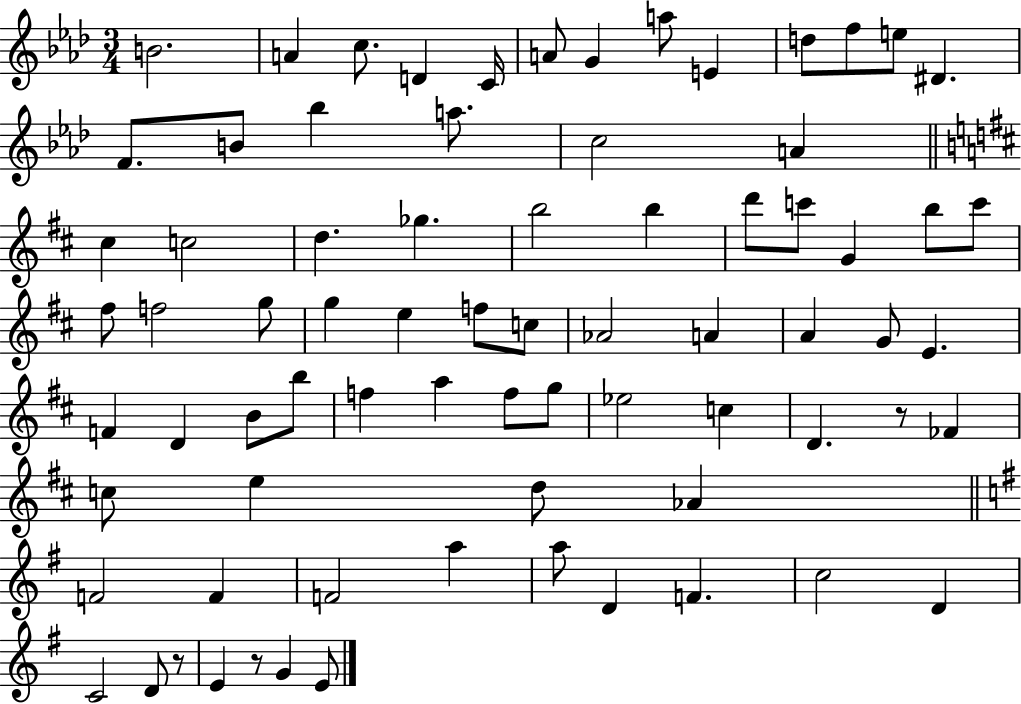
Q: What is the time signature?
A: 3/4